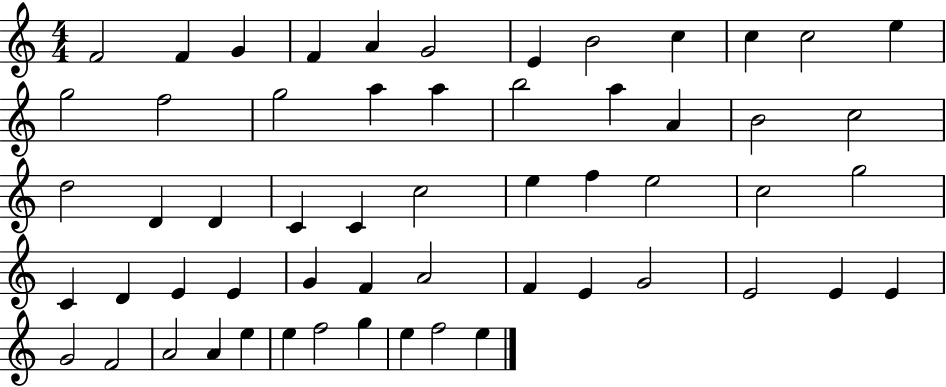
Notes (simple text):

F4/h F4/q G4/q F4/q A4/q G4/h E4/q B4/h C5/q C5/q C5/h E5/q G5/h F5/h G5/h A5/q A5/q B5/h A5/q A4/q B4/h C5/h D5/h D4/q D4/q C4/q C4/q C5/h E5/q F5/q E5/h C5/h G5/h C4/q D4/q E4/q E4/q G4/q F4/q A4/h F4/q E4/q G4/h E4/h E4/q E4/q G4/h F4/h A4/h A4/q E5/q E5/q F5/h G5/q E5/q F5/h E5/q